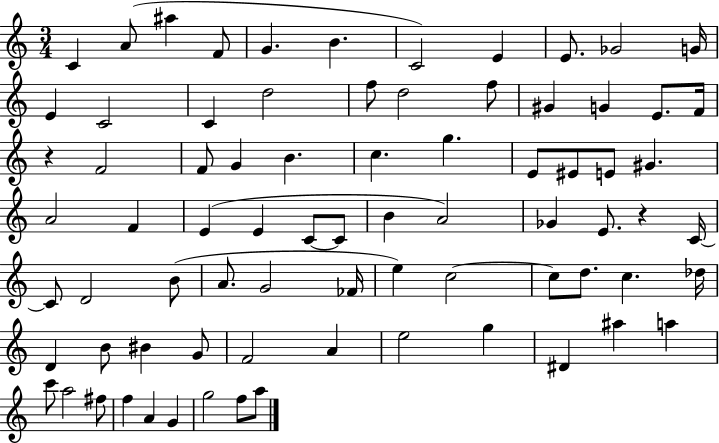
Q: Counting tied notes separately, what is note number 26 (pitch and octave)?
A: B4